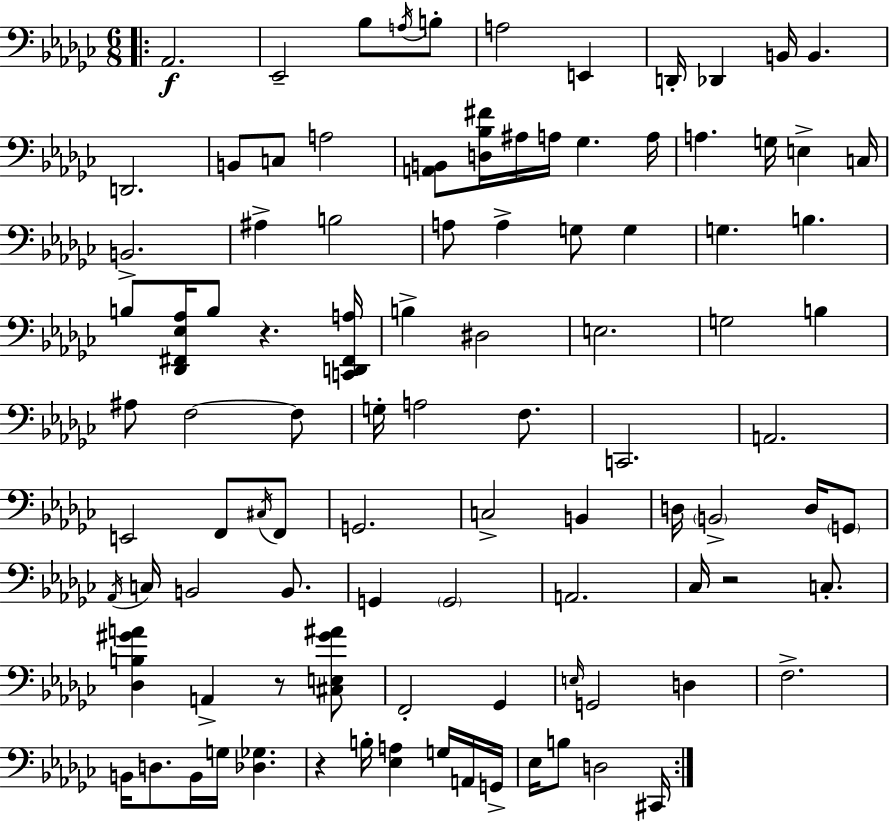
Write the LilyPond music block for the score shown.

{
  \clef bass
  \numericTimeSignature
  \time 6/8
  \key ees \minor
  \repeat volta 2 { \bar ".|:" aes,2.\f | ees,2-- bes8 \acciaccatura { a16 } b8-. | a2 e,4 | d,16-. des,4 b,16 b,4. | \break d,2. | b,8 c8 a2 | <a, b,>8 <d bes fis'>16 ais16 a16 ges4. a16 | a4. g16 e4-> c16 | \break b,2.-> | ais4-> b2 | a8 a4-> g8 g4 | g4. b4. | \break b8 <des, fis, ees aes>16 b8 r4. <c, d, fis, a>16 | b4-> dis2 | e2. | g2 b4 | \break ais8 f2~ f8 | g16-. a2 f8. | c,2. | a,2. | \break e,2 f,8 \acciaccatura { cis16 } f,8 | g,2. | c2-> b,4 | d16 \parenthesize b,2-> d16 \parenthesize g,8 | \break \acciaccatura { aes,16 } c16 b,2 b,8. | g,4 \parenthesize g,2 | a,2. | ces16 r2 c8.-. | \break <des b gis' a'>4 a,4-> r8 <cis e gis' ais'>8 | f,2-. ges,4 | \grace { e16 } g,2 d4 | f2.-> | \break b,16 d8. b,16 g16 <des ges>4. | r4 b16-. <ees a>4 g16 a,16 g,16-> | ees16 b8 d2 cis,16 | }
}